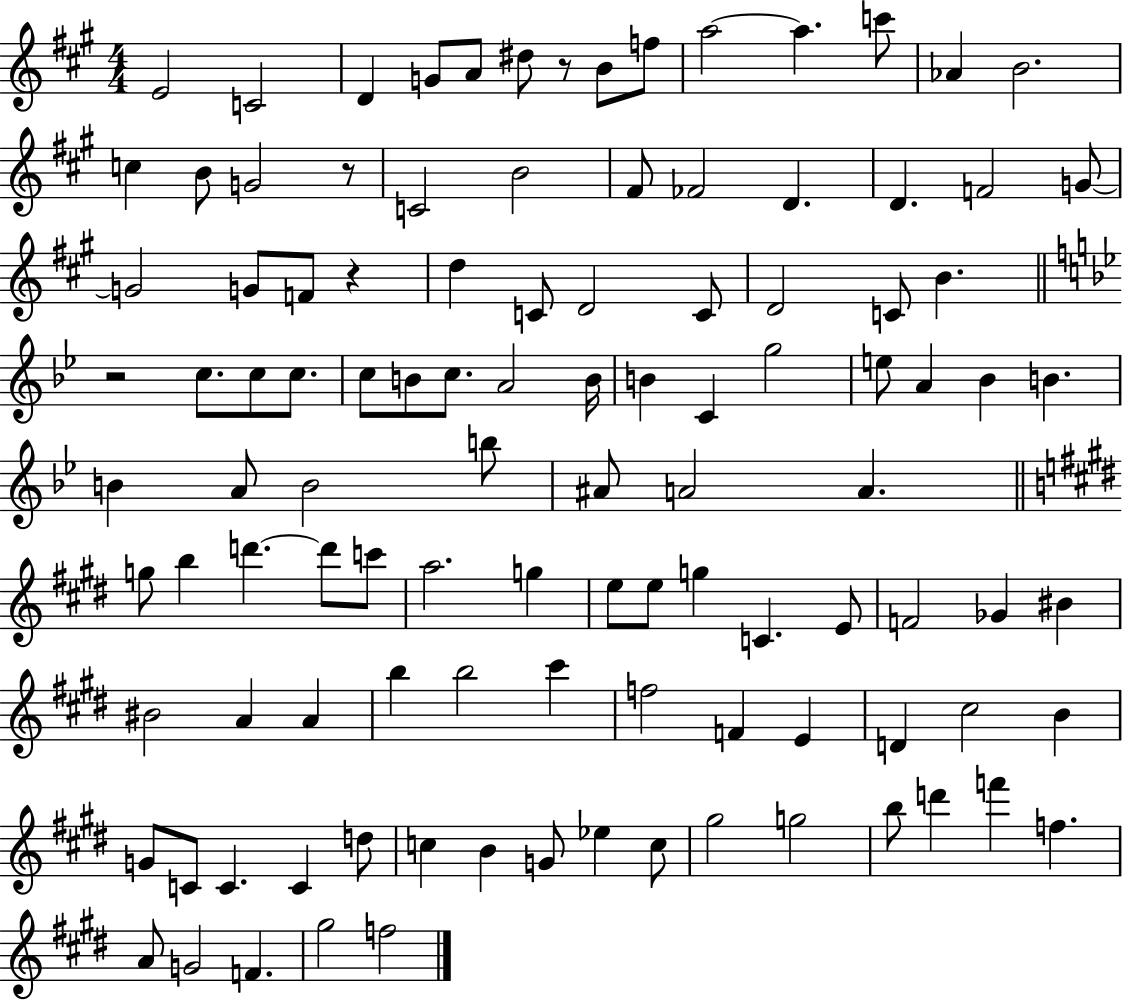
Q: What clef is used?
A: treble